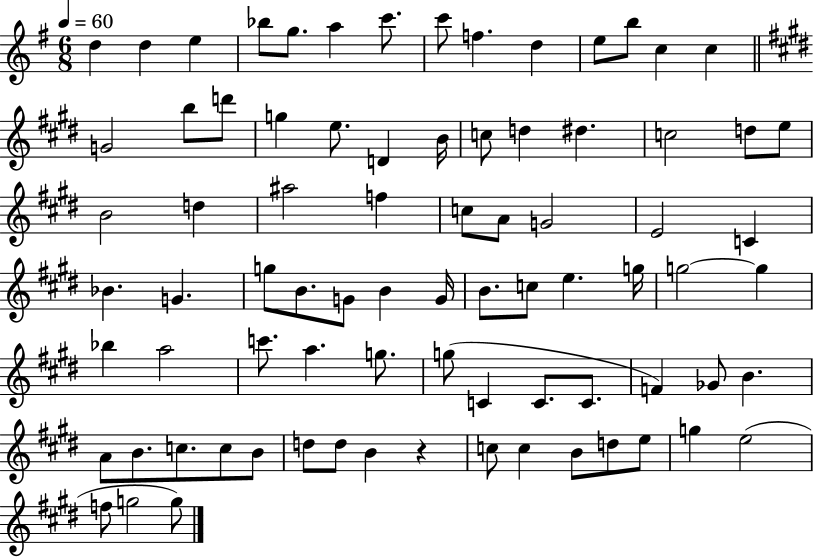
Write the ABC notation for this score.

X:1
T:
M:6/8
L:1/8
Q:1/4=60
K:G
d2 d2 e2 | _b g3/2 a2 c'3/2 | c' =f3 d2 | e b c2 c2 ||
K:E
=G4 b =d' | =g2 e3/2 =D2 B/2 | =c =d2 ^d3 | =c4 =d e |
B4 =d2 | ^a4 =f2 | =c A =G4 | E4 =C2 |
_B3 =G3 | =g B3/2 =G B2 =G/2 | B3/2 =c e3 =g/2 | =g4- =g2 |
_b2 a4 | =c'3/2 a3 =g3/2 | (=g =C2 =C3/2 =C3/2 | =F2) _G B3 |
A B3/2 =c3/2 =c B | =d =d B2 z2 | =c =c2 B =d e | =g2 (e4 |
=f =g4 =g) |]